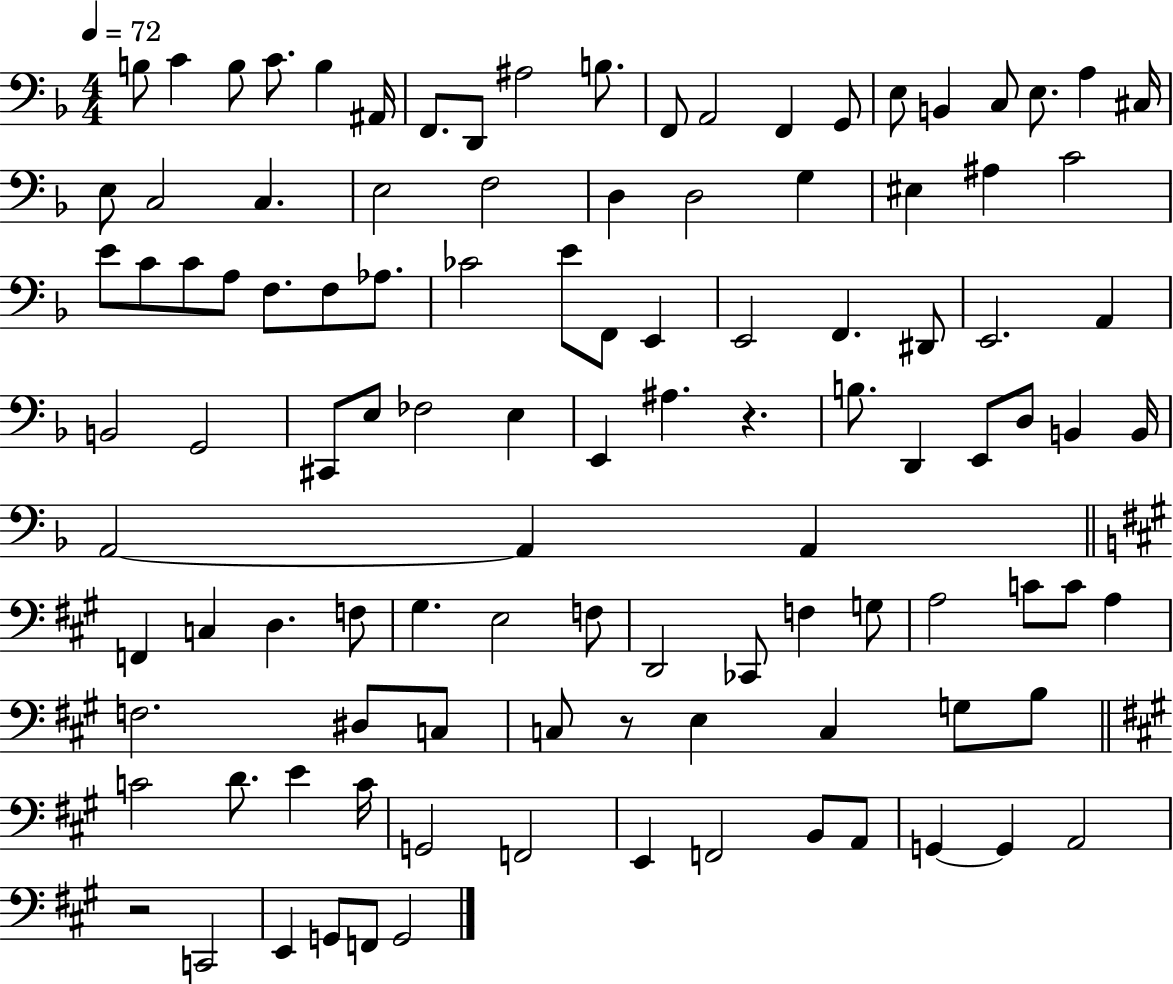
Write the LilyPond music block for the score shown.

{
  \clef bass
  \numericTimeSignature
  \time 4/4
  \key f \major
  \tempo 4 = 72
  b8 c'4 b8 c'8. b4 ais,16 | f,8. d,8 ais2 b8. | f,8 a,2 f,4 g,8 | e8 b,4 c8 e8. a4 cis16 | \break e8 c2 c4. | e2 f2 | d4 d2 g4 | eis4 ais4 c'2 | \break e'8 c'8 c'8 a8 f8. f8 aes8. | ces'2 e'8 f,8 e,4 | e,2 f,4. dis,8 | e,2. a,4 | \break b,2 g,2 | cis,8 e8 fes2 e4 | e,4 ais4. r4. | b8. d,4 e,8 d8 b,4 b,16 | \break a,2~ a,4 a,4 | \bar "||" \break \key a \major f,4 c4 d4. f8 | gis4. e2 f8 | d,2 ces,8 f4 g8 | a2 c'8 c'8 a4 | \break f2. dis8 c8 | c8 r8 e4 c4 g8 b8 | \bar "||" \break \key a \major c'2 d'8. e'4 c'16 | g,2 f,2 | e,4 f,2 b,8 a,8 | g,4~ g,4 a,2 | \break r2 c,2 | e,4 g,8 f,8 g,2 | \bar "|."
}